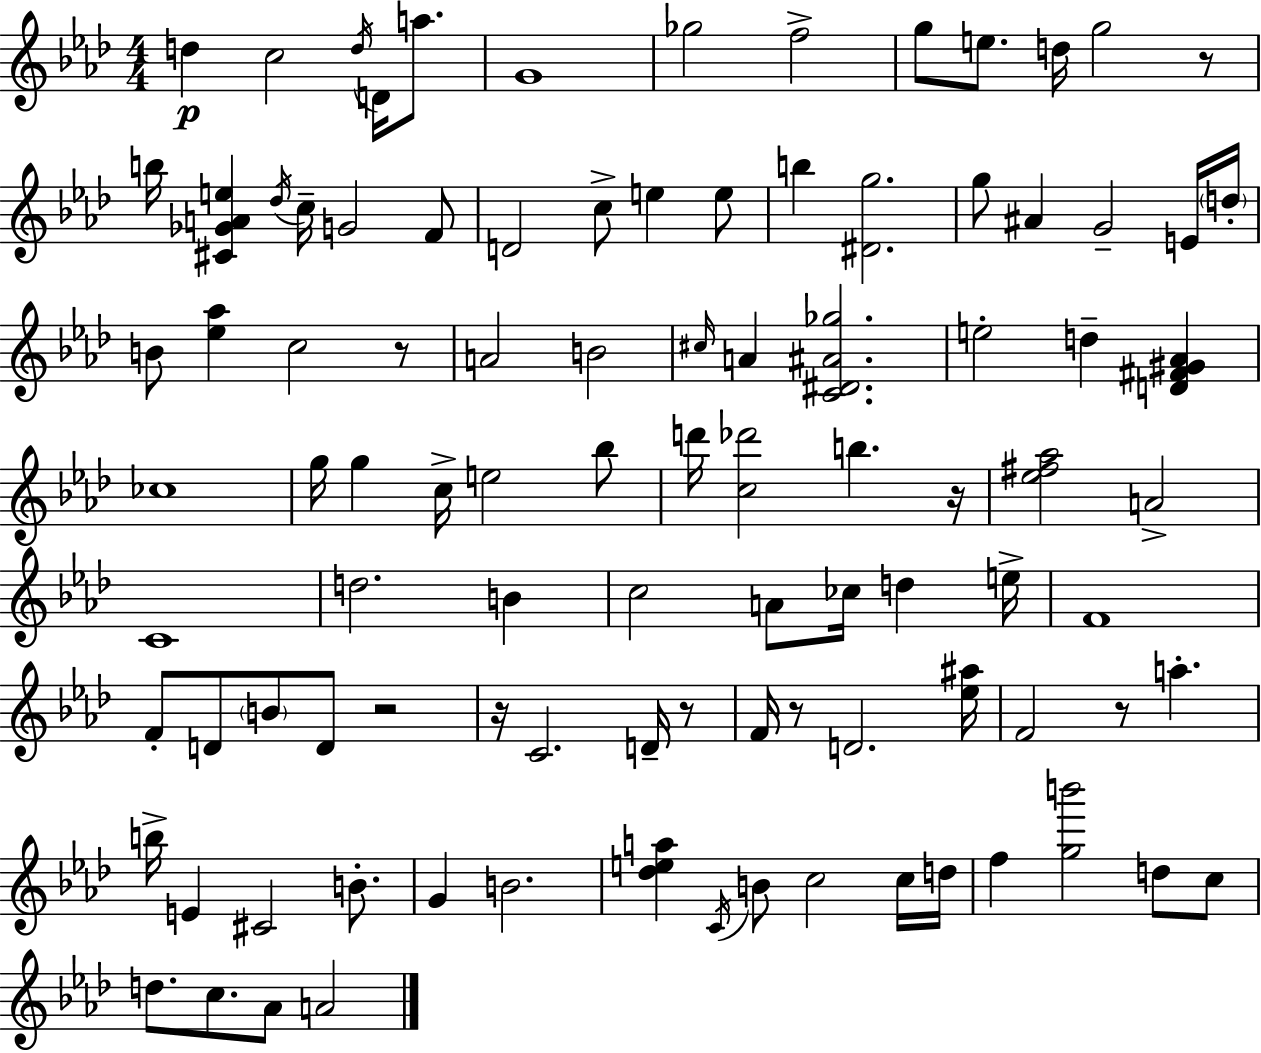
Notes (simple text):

D5/q C5/h {D5/s} D4/s A5/e. G4/w Gb5/h F5/h G5/e E5/e. D5/s G5/h R/e B5/s [C#4,Gb4,A4,E5]/q {Db5/s} C5/s G4/h F4/e D4/h C5/e E5/q E5/e B5/q [D#4,G5]/h. G5/e A#4/q G4/h E4/s D5/s B4/e [Eb5,Ab5]/q C5/h R/e A4/h B4/h {C#5/s} A4/q [C4,D#4,A#4,Gb5]/h. E5/h D5/q [D4,F#4,G#4,Ab4]/q Cb5/w G5/s G5/q C5/s E5/h Bb5/e D6/s [C5,Db6]/h B5/q. R/s [Eb5,F#5,Ab5]/h A4/h C4/w D5/h. B4/q C5/h A4/e Cb5/s D5/q E5/s F4/w F4/e D4/e B4/e D4/e R/h R/s C4/h. D4/s R/e F4/s R/e D4/h. [Eb5,A#5]/s F4/h R/e A5/q. B5/s E4/q C#4/h B4/e. G4/q B4/h. [Db5,E5,A5]/q {C4/s} B4/e C5/h C5/s D5/s F5/q [G5,B6]/h D5/e C5/e D5/e. C5/e. Ab4/e A4/h